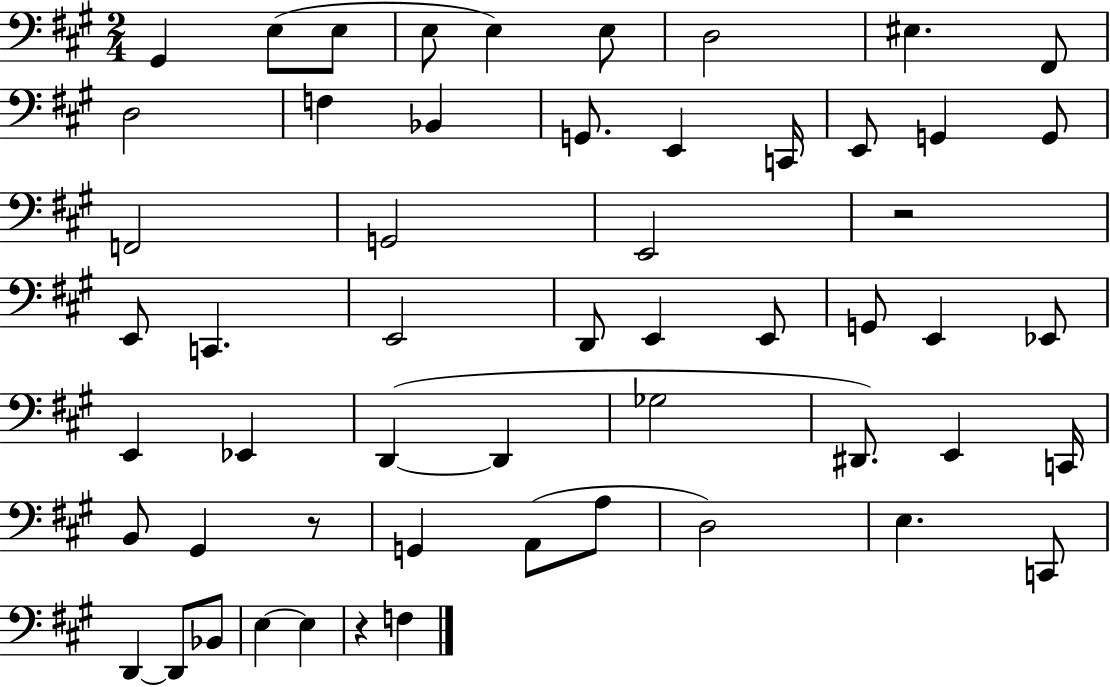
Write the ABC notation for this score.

X:1
T:
M:2/4
L:1/8
K:A clef=bass
G,,2 (E, E, | E, E,2) E, | D,4 | ^E,3 F,, |
D,4 | =F,2 _B,,2 | =G,,3/2 E,,2 =C,,/2 | E,, =G,,2 =G,, |
=F,,4 | =G,,4 | E,,4 | z4 |
E,, =C,,3 | E,,4 | D,, E,,2 E,, | =G,, E,,2 _E,, |
E,,2 _E,,2 | (D,,2- D,,2 | _G,4 | ^D,,3/2) E,,2 =C,,/2 |
B,, G,,2 z | =G,,2 (A,, A, | D,4) | E,3 =C,, |
D,,2- D,, _B,, | E,2- E,2 | z2 =F,2 |]